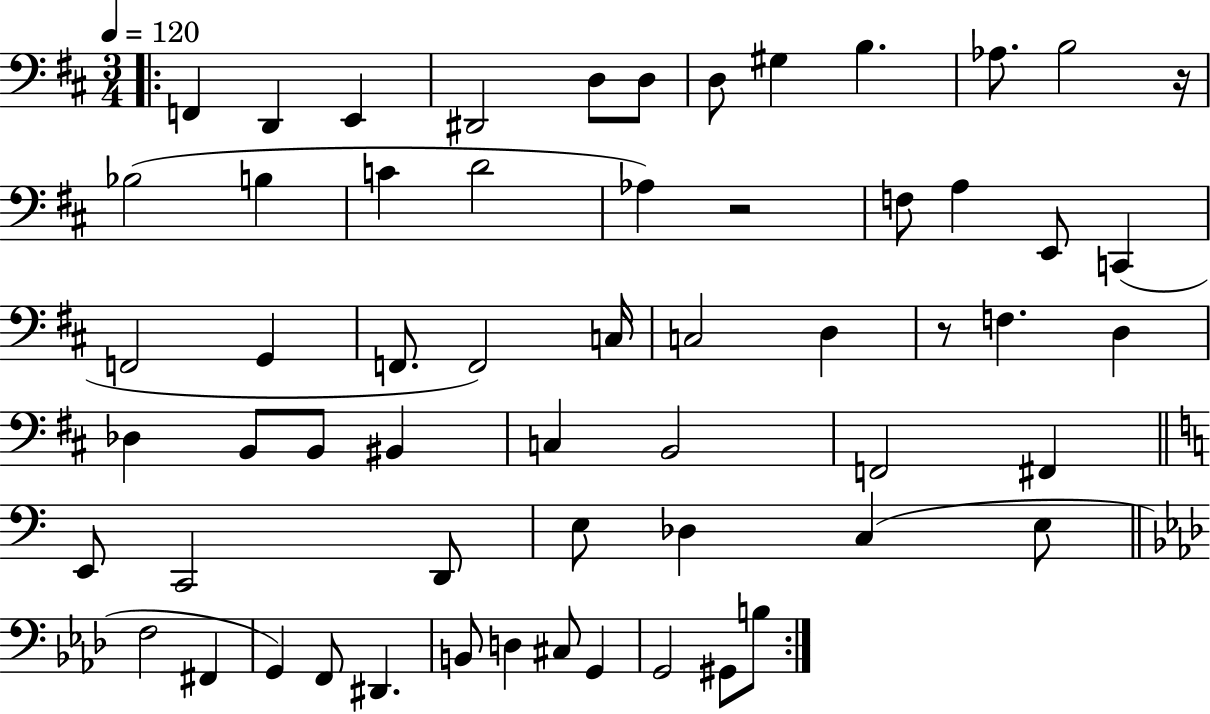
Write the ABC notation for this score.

X:1
T:
M:3/4
L:1/8
Q:1/4=120
K:D clef=bass
|: =F,,2 D,,2 E,,2 | ^D,,4 =D, =D, | D, ^G,2 B,3 | _A,3/2 B,4 z/2 |
(_B,4 =B,2 | =C2 D4 | _A,2) z4 | =F, A,2 E,, (=C,,2 |
=F,,4 G,,2 | =F,,3/2 =F,,4) =C,/2 | =C,4 D,2 | z =F,3 D,2 |
_D,2 B,, B,, ^B,,2 | =C,2 B,,4 | =F,,4 ^F,,2 ||
K:Am clef=bass
E,, C,,4 D,, | E, _D,2 (C,2 E, ||
K:Ab clef=bass
F,4 ^F,,2 | G,,2) F,, ^D,,3 | =B,, =D,2 ^C, G,,2 | G,,4 ^G,, =B, :|